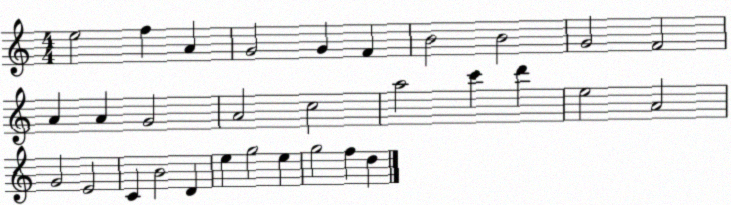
X:1
T:
M:4/4
L:1/8
K:C
e4 f2 A2 | G4 G2 F2 | B4 B4 | G4 F4 |
A2 A2 G4 | A4 c4 | a4 c'2 d'2 | e4 A4 |
G4 E4 | C2 B4 D2 | e2 g4 e2 | g4 f2 d2 |]